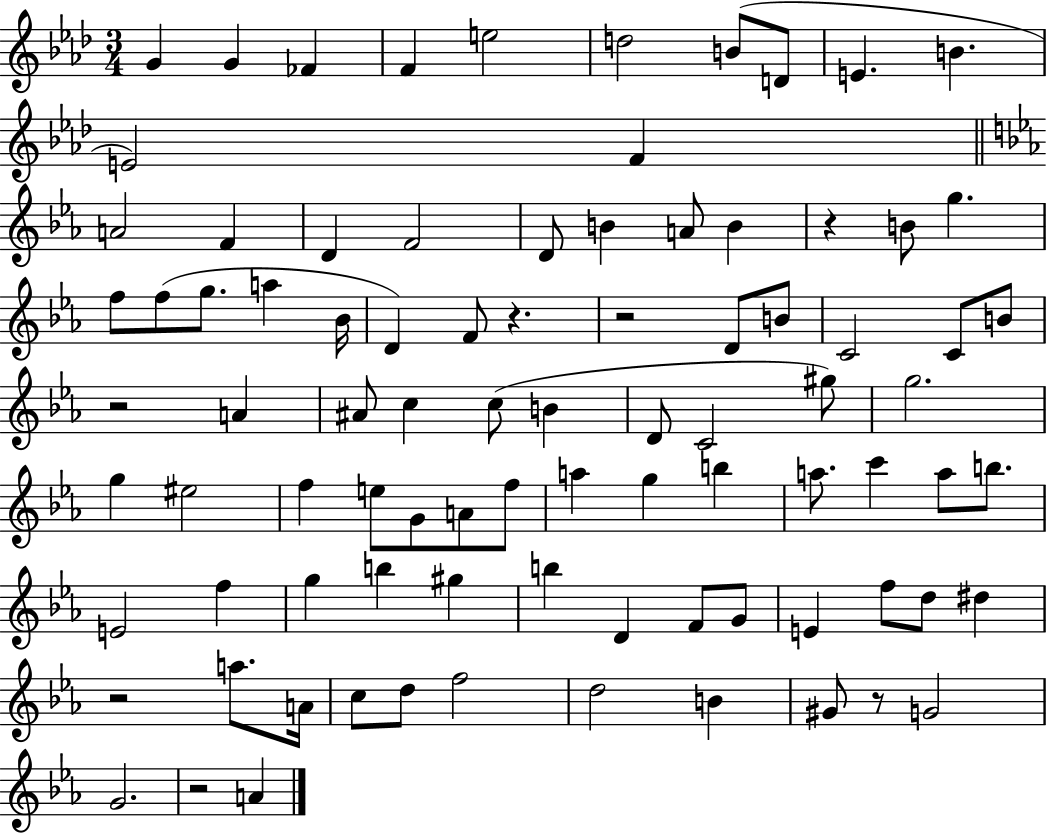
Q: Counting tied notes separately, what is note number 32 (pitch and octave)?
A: C4